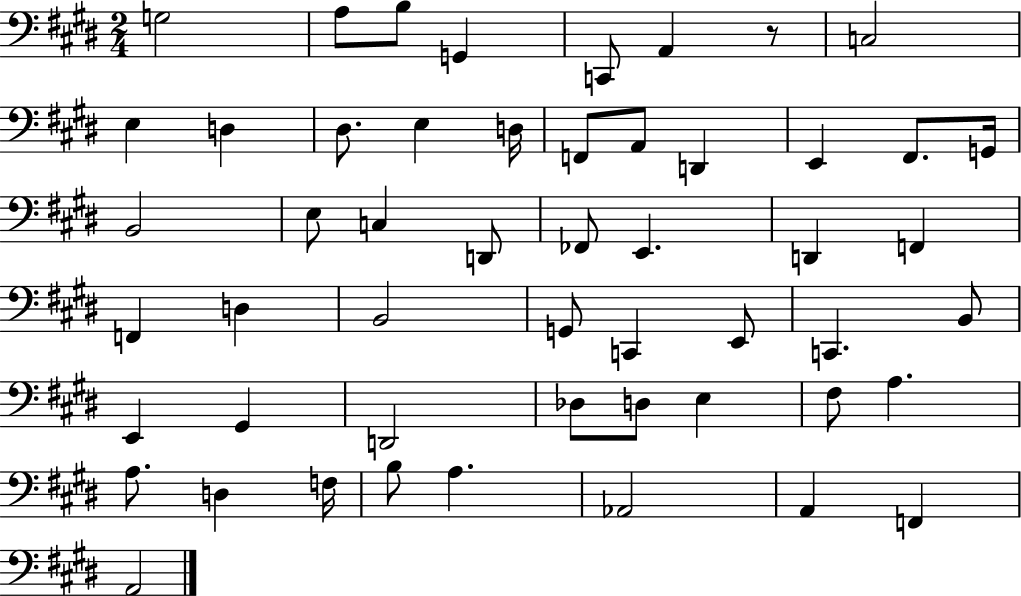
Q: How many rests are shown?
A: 1